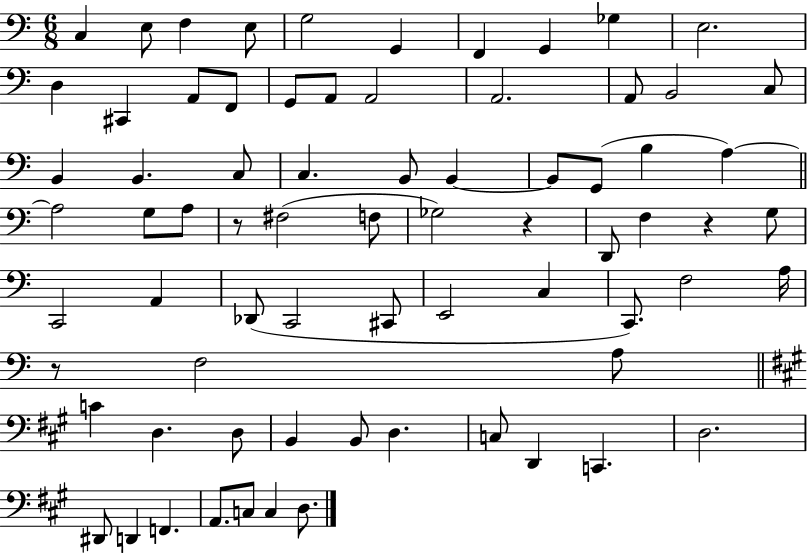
C3/q E3/e F3/q E3/e G3/h G2/q F2/q G2/q Gb3/q E3/h. D3/q C#2/q A2/e F2/e G2/e A2/e A2/h A2/h. A2/e B2/h C3/e B2/q B2/q. C3/e C3/q. B2/e B2/q B2/e G2/e B3/q A3/q A3/h G3/e A3/e R/e F#3/h F3/e Gb3/h R/q D2/e F3/q R/q G3/e C2/h A2/q Db2/e C2/h C#2/e E2/h C3/q C2/e. F3/h A3/s R/e F3/h A3/e C4/q D3/q. D3/e B2/q B2/e D3/q. C3/e D2/q C2/q. D3/h. D#2/e D2/q F2/q. A2/e. C3/e C3/q D3/e.